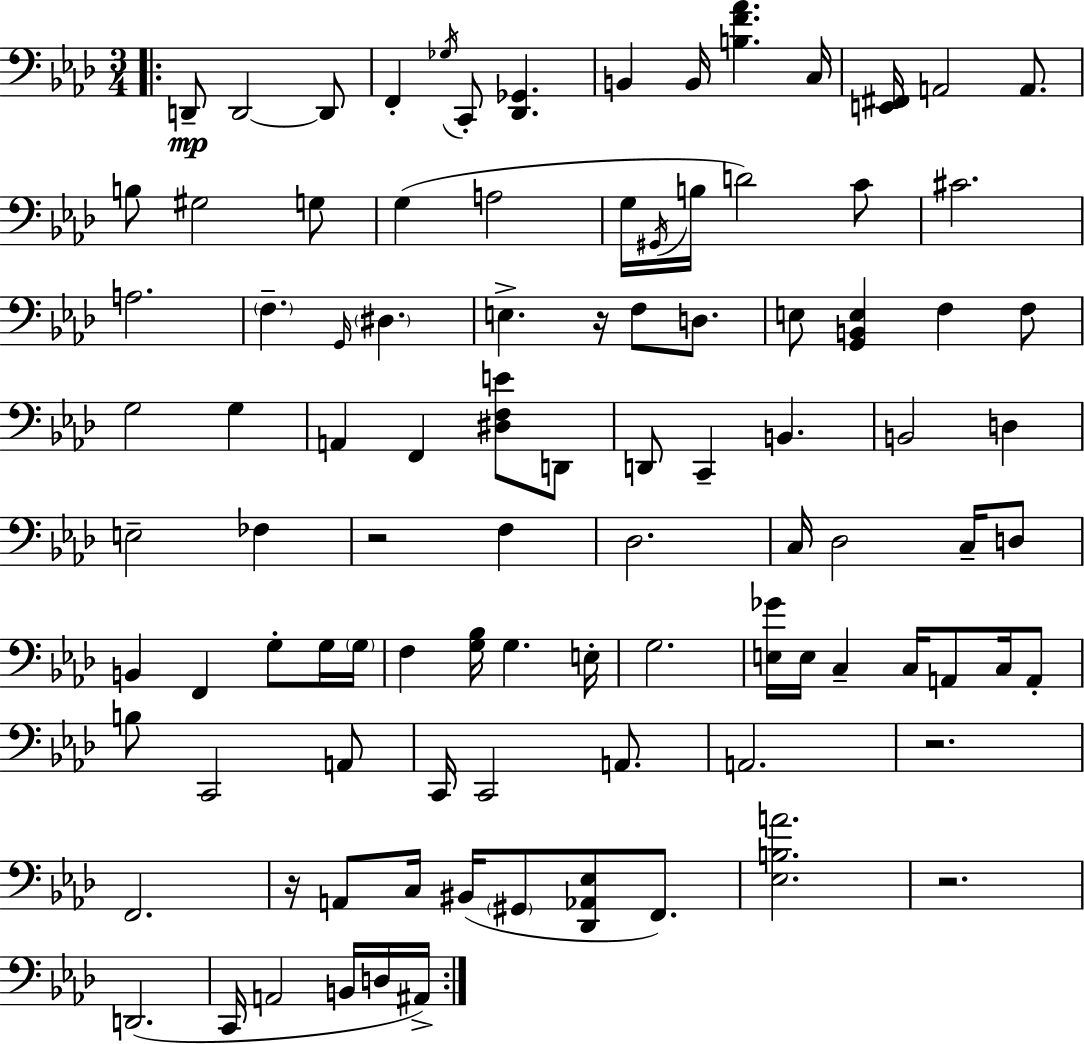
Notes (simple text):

D2/e D2/h D2/e F2/q {Gb3/s} C2/e [Db2,Gb2]/q. B2/q B2/s [B3,F4,Ab4]/q. C3/s [E2,F#2]/s A2/h A2/e. B3/e G#3/h G3/e G3/q A3/h G3/s {G#2/s} B3/s D4/h C4/e C#4/h. A3/h. F3/q. {G2/s} D#3/q. E3/q. R/s F3/e D3/e. E3/e [G2,B2,E3]/q F3/q F3/e G3/h G3/q A2/q F2/q [D#3,F3,E4]/e D2/e D2/e C2/q B2/q. B2/h D3/q E3/h Fb3/q R/h F3/q Db3/h. C3/s Db3/h C3/s D3/e B2/q F2/q G3/e G3/s G3/s F3/q [G3,Bb3]/s G3/q. E3/s G3/h. [E3,Gb4]/s E3/s C3/q C3/s A2/e C3/s A2/e B3/e C2/h A2/e C2/s C2/h A2/e. A2/h. R/h. F2/h. R/s A2/e C3/s B#2/s G#2/e [Db2,Ab2,Eb3]/e F2/e. [Eb3,B3,A4]/h. R/h. D2/h. C2/s A2/h B2/s D3/s A#2/s